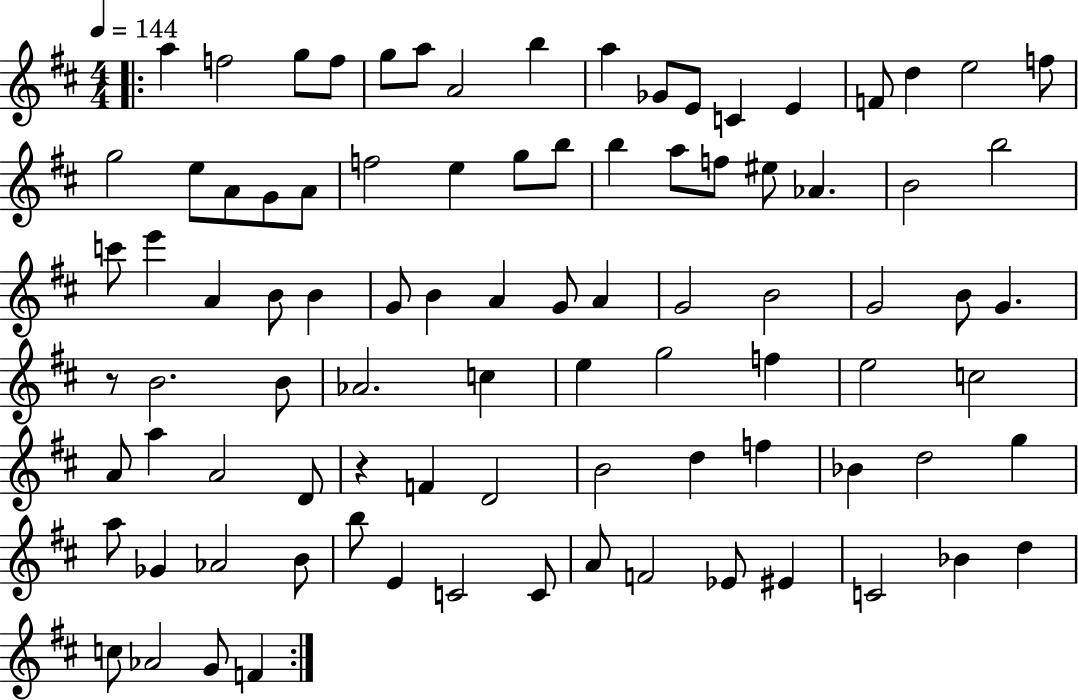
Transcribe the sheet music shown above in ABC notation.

X:1
T:
M:4/4
L:1/8
Q:1/4=144
K:D
|: a2 =f4 g =f | g a A4 b2 | a2 _G E =C2 E2 | =F d2 e4 =f |
g4 e A G A | =f4 e2 g b | b2 a =f ^e _A3 | B4 b4 |
=c' e'2 A2 B B2 | G B2 A2 G A2 | G4 B4 | G4 B G3 |
z B6 B | _A6 =c2 | e2 g4 =f2 | e4 =c4 |
A a2 A4 D | z2 =F2 D4 | B4 d2 =f2 | _B2 d4 g2 |
a _G2 _A4 B | b E2 =C4 =C | A =F4 _E ^E2 | =C4 _B2 d2 |
=c _A4 G =F2 :|